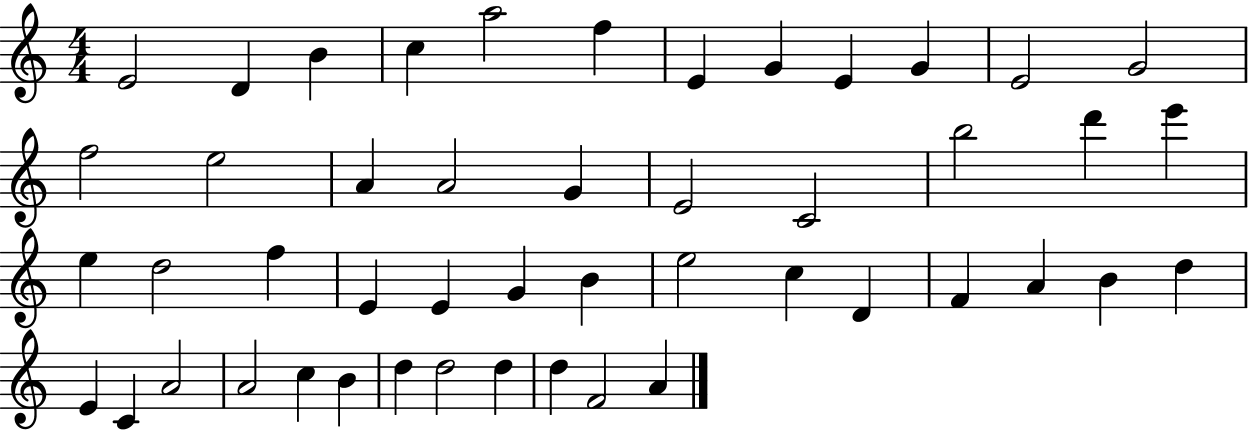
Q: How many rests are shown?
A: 0